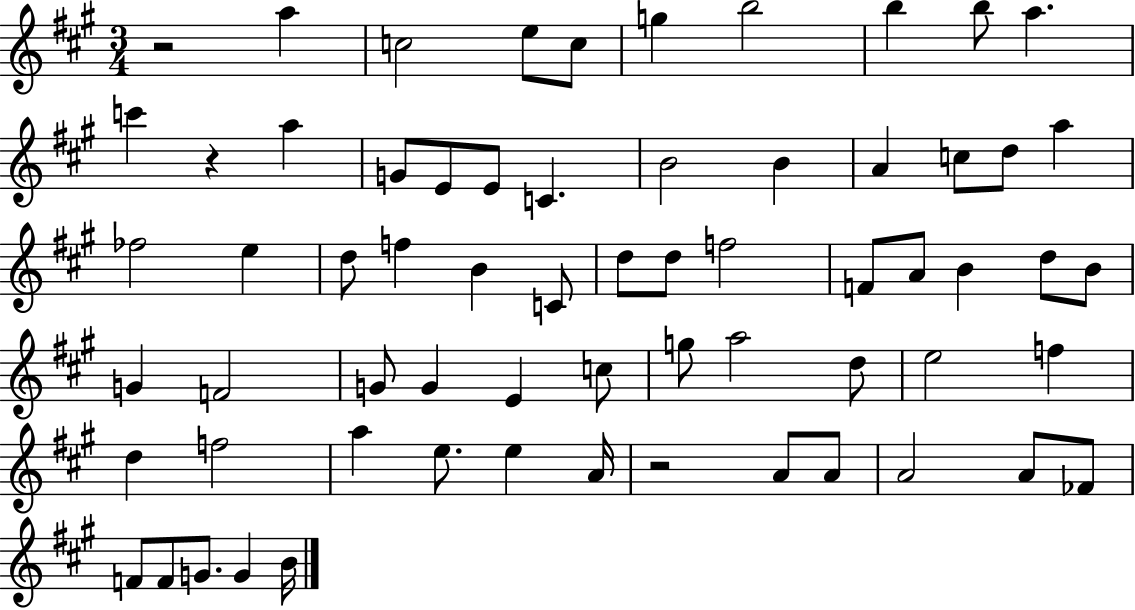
X:1
T:
M:3/4
L:1/8
K:A
z4 a2 | =c4 e =c | =g2 b4 | b2 b a3 |
=c'2 z2 a2 | =G E E =C3 | B4 B2 | A2 =c d a2 |
_f4 e2 | d =f2 B2 =C | d d =f4 | =F A B2 d B |
=G2 =F4 | =G =G2 E2 =c | =g a4 d | e4 =f2 |
d2 =f4 | a2 e3/2 e2 A/2 | z4 A A | A4 A _F |
=F =F =G3/2 =G2 B/2 |]